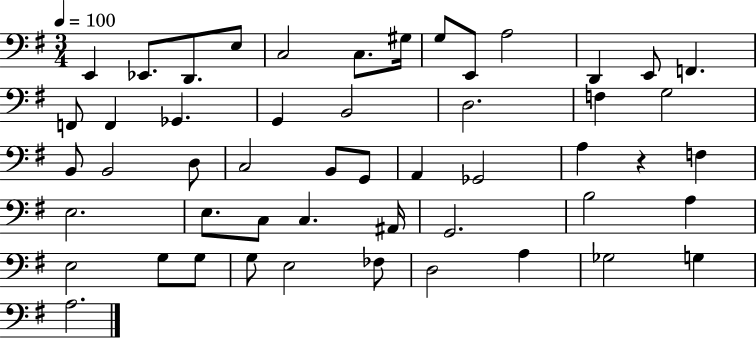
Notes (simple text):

E2/q Eb2/e. D2/e. E3/e C3/h C3/e. G#3/s G3/e E2/e A3/h D2/q E2/e F2/q. F2/e F2/q Gb2/q. G2/q B2/h D3/h. F3/q G3/h B2/e B2/h D3/e C3/h B2/e G2/e A2/q Gb2/h A3/q R/q F3/q E3/h. E3/e. C3/e C3/q. A#2/s G2/h. B3/h A3/q E3/h G3/e G3/e G3/e E3/h Fb3/e D3/h A3/q Gb3/h G3/q A3/h.